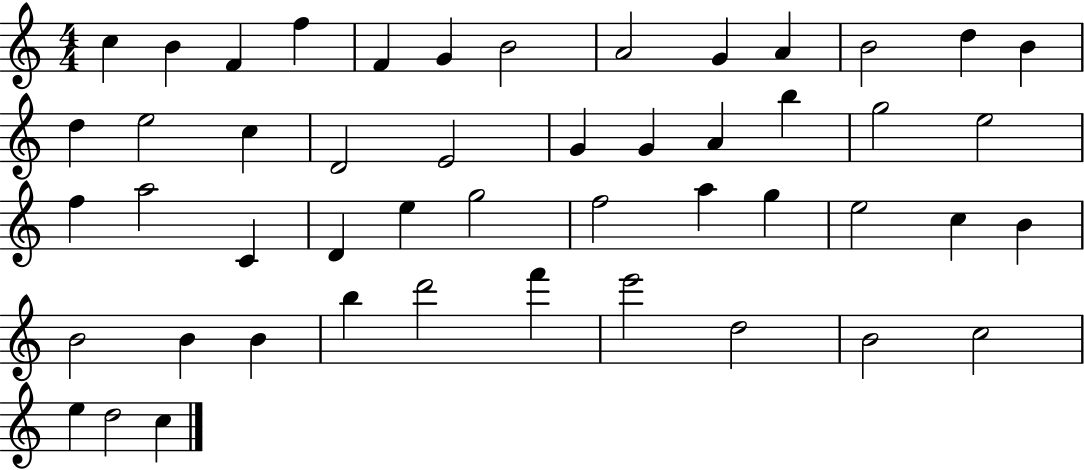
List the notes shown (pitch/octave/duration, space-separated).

C5/q B4/q F4/q F5/q F4/q G4/q B4/h A4/h G4/q A4/q B4/h D5/q B4/q D5/q E5/h C5/q D4/h E4/h G4/q G4/q A4/q B5/q G5/h E5/h F5/q A5/h C4/q D4/q E5/q G5/h F5/h A5/q G5/q E5/h C5/q B4/q B4/h B4/q B4/q B5/q D6/h F6/q E6/h D5/h B4/h C5/h E5/q D5/h C5/q